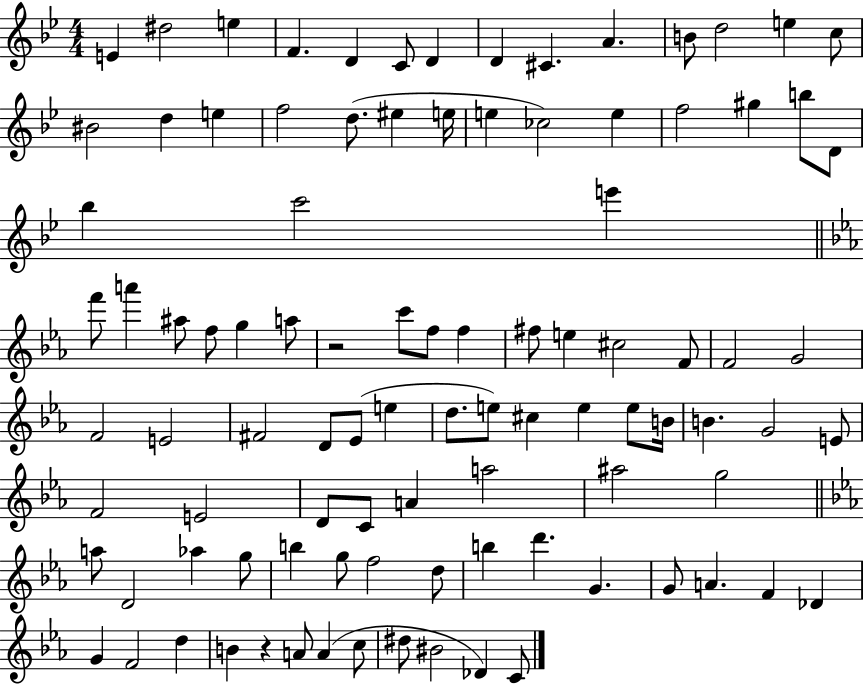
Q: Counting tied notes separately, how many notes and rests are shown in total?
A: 97